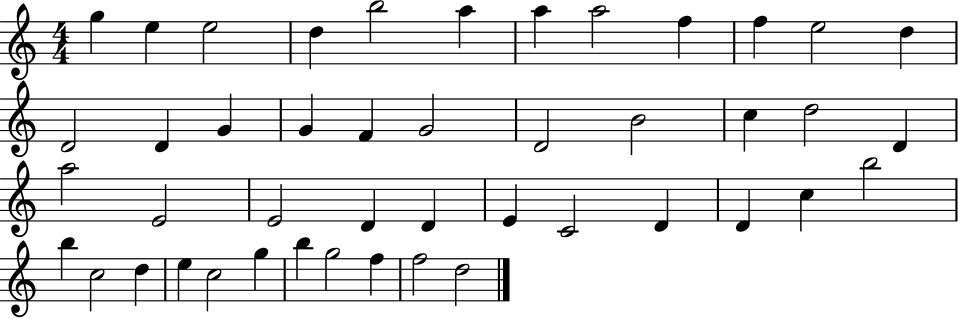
G5/q E5/q E5/h D5/q B5/h A5/q A5/q A5/h F5/q F5/q E5/h D5/q D4/h D4/q G4/q G4/q F4/q G4/h D4/h B4/h C5/q D5/h D4/q A5/h E4/h E4/h D4/q D4/q E4/q C4/h D4/q D4/q C5/q B5/h B5/q C5/h D5/q E5/q C5/h G5/q B5/q G5/h F5/q F5/h D5/h